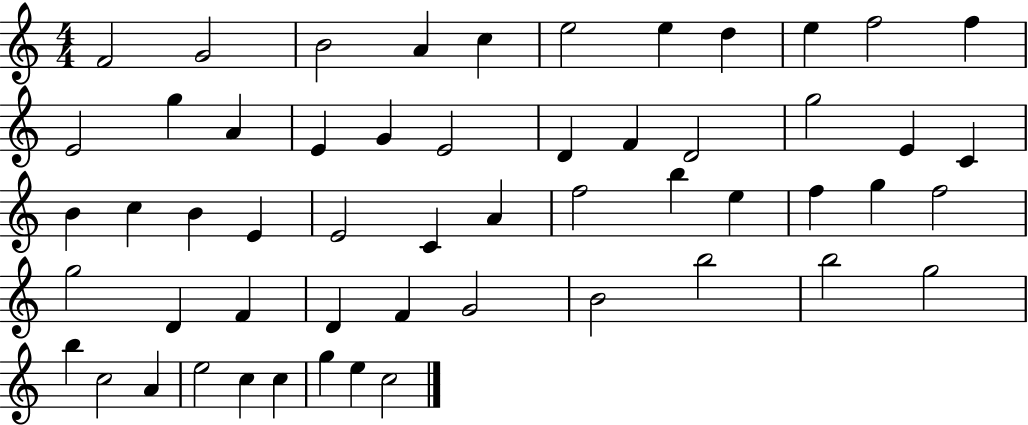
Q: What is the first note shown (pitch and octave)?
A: F4